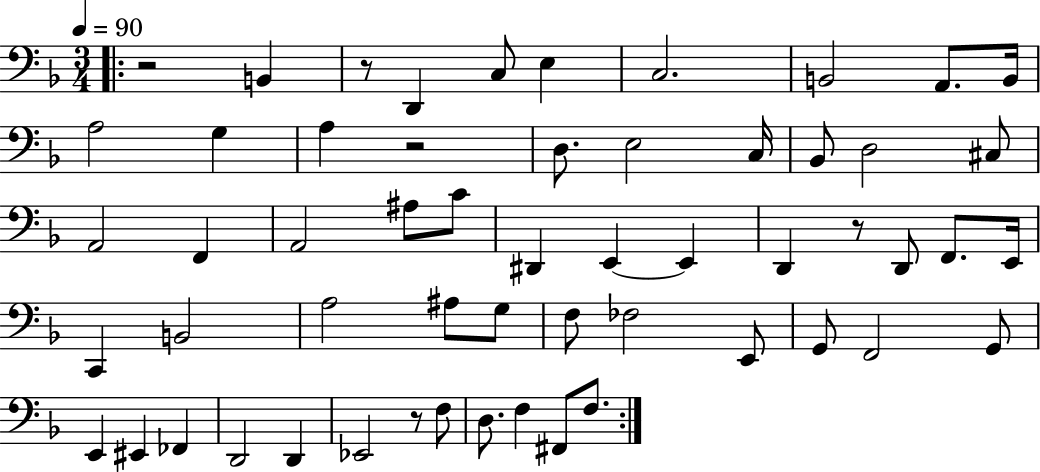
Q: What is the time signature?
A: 3/4